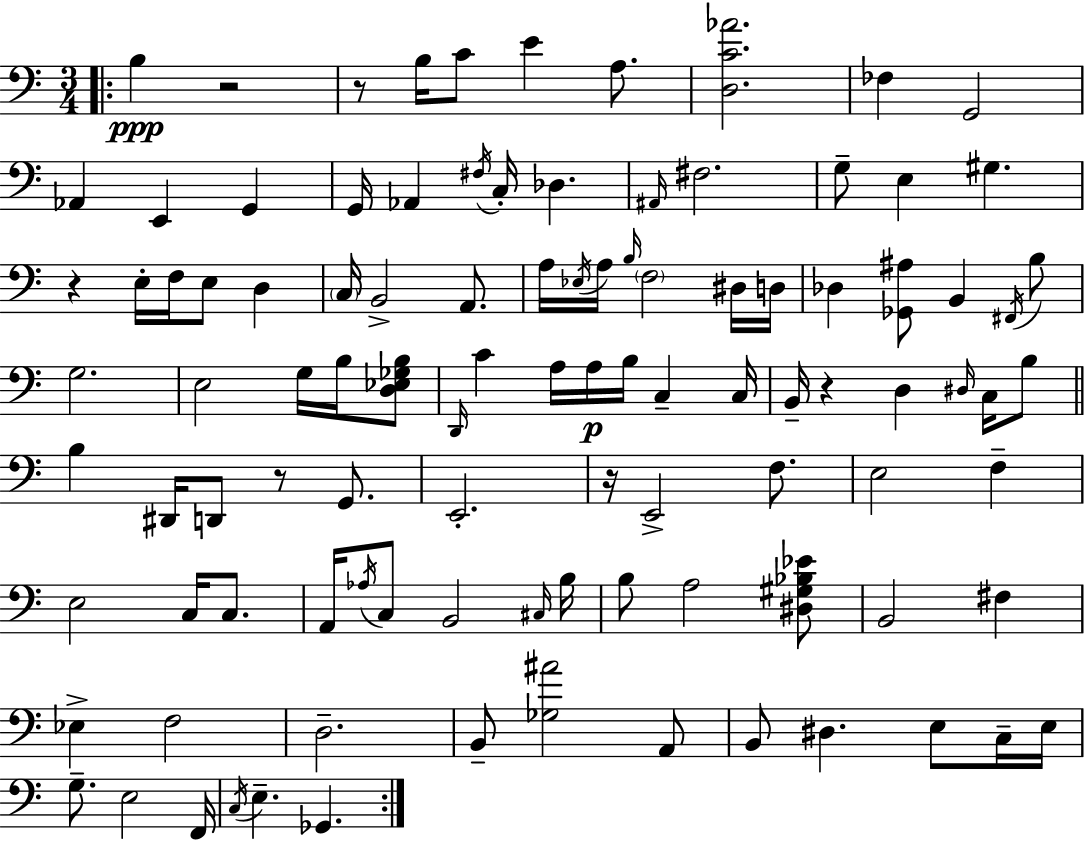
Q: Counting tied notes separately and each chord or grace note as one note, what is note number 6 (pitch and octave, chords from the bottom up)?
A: [D3,C4,Ab4]